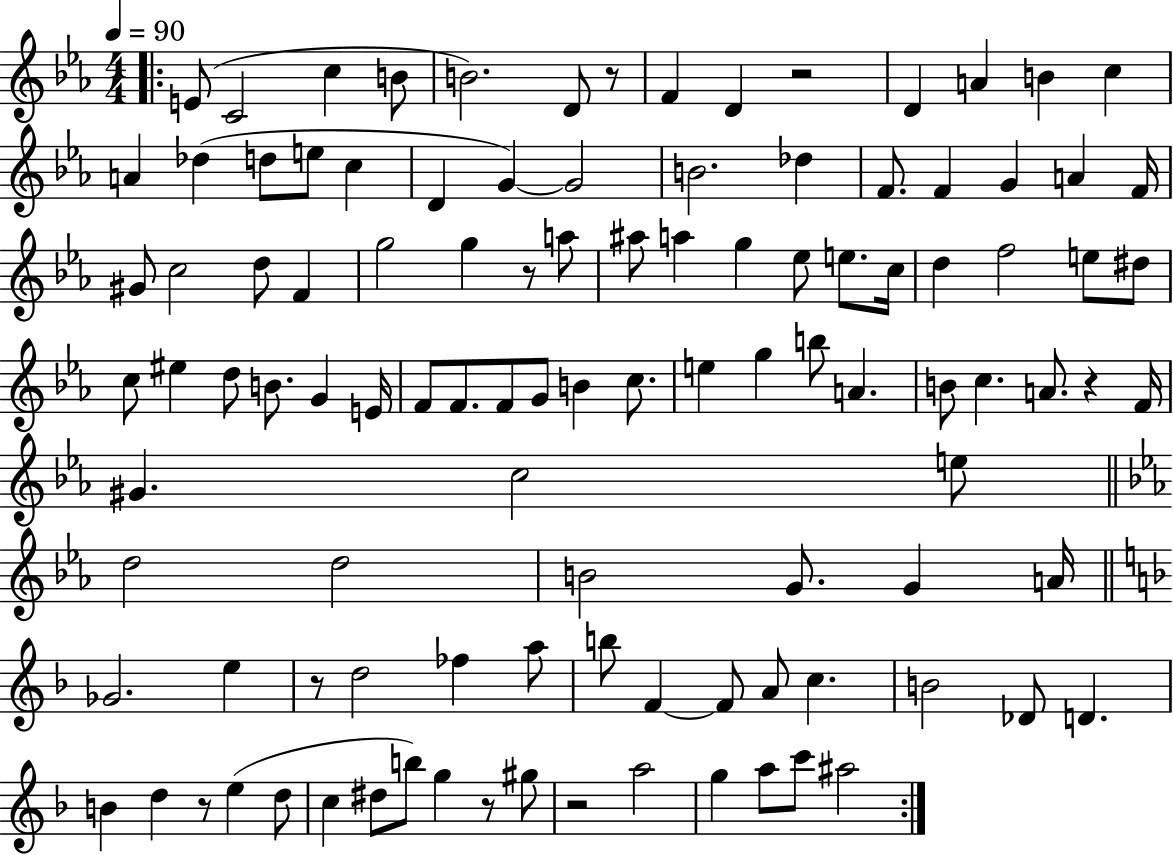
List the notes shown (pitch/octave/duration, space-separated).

E4/e C4/h C5/q B4/e B4/h. D4/e R/e F4/q D4/q R/h D4/q A4/q B4/q C5/q A4/q Db5/q D5/e E5/e C5/q D4/q G4/q G4/h B4/h. Db5/q F4/e. F4/q G4/q A4/q F4/s G#4/e C5/h D5/e F4/q G5/h G5/q R/e A5/e A#5/e A5/q G5/q Eb5/e E5/e. C5/s D5/q F5/h E5/e D#5/e C5/e E#5/q D5/e B4/e. G4/q E4/s F4/e F4/e. F4/e G4/e B4/q C5/e. E5/q G5/q B5/e A4/q. B4/e C5/q. A4/e. R/q F4/s G#4/q. C5/h E5/e D5/h D5/h B4/h G4/e. G4/q A4/s Gb4/h. E5/q R/e D5/h Fb5/q A5/e B5/e F4/q F4/e A4/e C5/q. B4/h Db4/e D4/q. B4/q D5/q R/e E5/q D5/e C5/q D#5/e B5/e G5/q R/e G#5/e R/h A5/h G5/q A5/e C6/e A#5/h